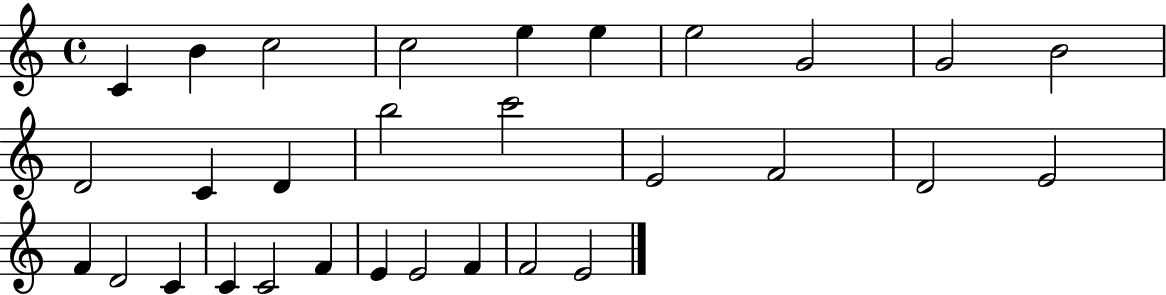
{
  \clef treble
  \time 4/4
  \defaultTimeSignature
  \key c \major
  c'4 b'4 c''2 | c''2 e''4 e''4 | e''2 g'2 | g'2 b'2 | \break d'2 c'4 d'4 | b''2 c'''2 | e'2 f'2 | d'2 e'2 | \break f'4 d'2 c'4 | c'4 c'2 f'4 | e'4 e'2 f'4 | f'2 e'2 | \break \bar "|."
}